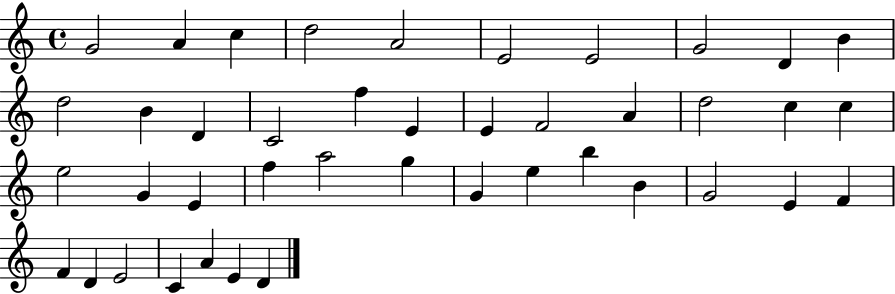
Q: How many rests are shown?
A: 0